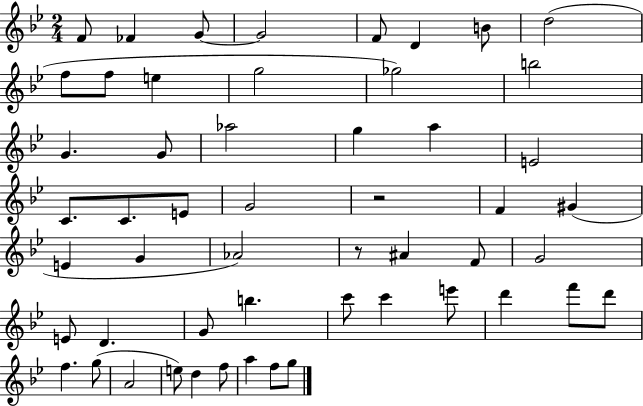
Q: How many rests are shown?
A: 2